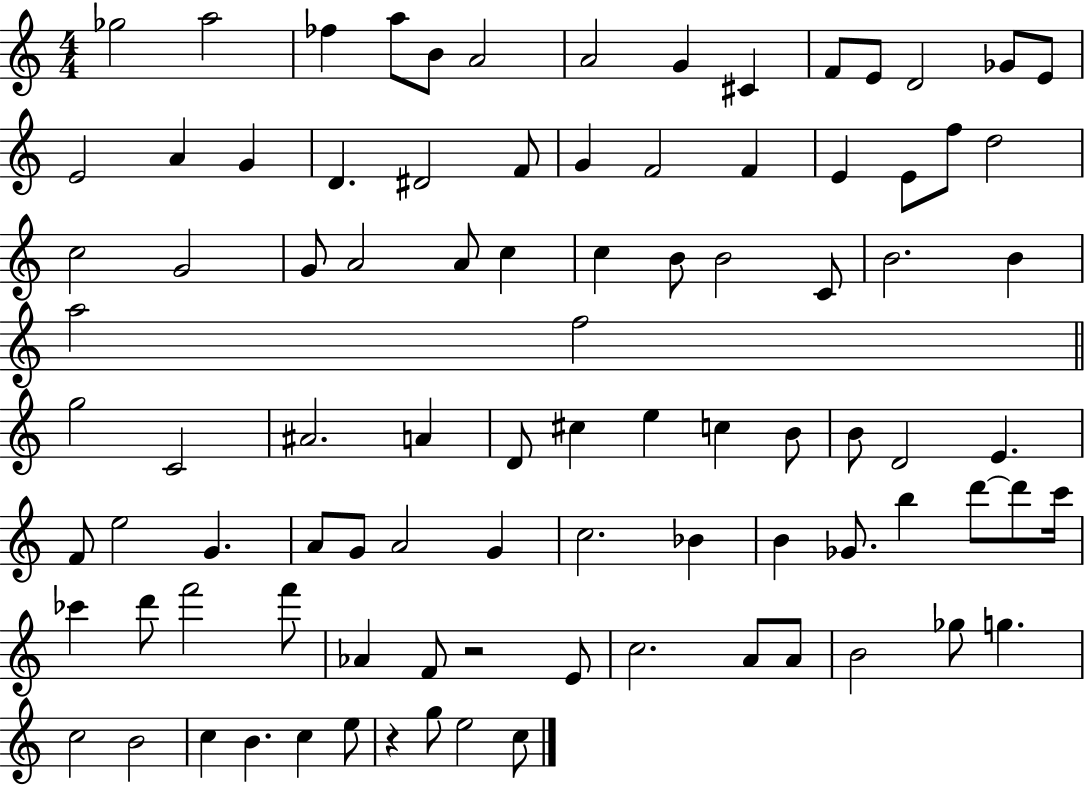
X:1
T:
M:4/4
L:1/8
K:C
_g4 a4 | _f2 a B A4 | A4 G2 ^C2 | F E D4 _G E |
E4 A2 G2 | D3 ^D4 F | G2 F4 F2 | E2 E f d4 |
c4 G4 | G A4 A c2 | c2 B B4 C | B6 B2 |
a4 f4 ||
K:C
g4 C4 | ^A6 =A2 | D ^c2 e2 =c2 B | B D4 E3 |
F e4 G3 | A G A4 G2 | c6 _B2 | B2 _G3/2 b2 d'- d' c'/2 |
_c'2 d' f'4 f' | _A2 F z4 E | c6 A A | B4 _g =g3 |
c4 B4 | c2 B3 c2 e | z2 g e4 c |]